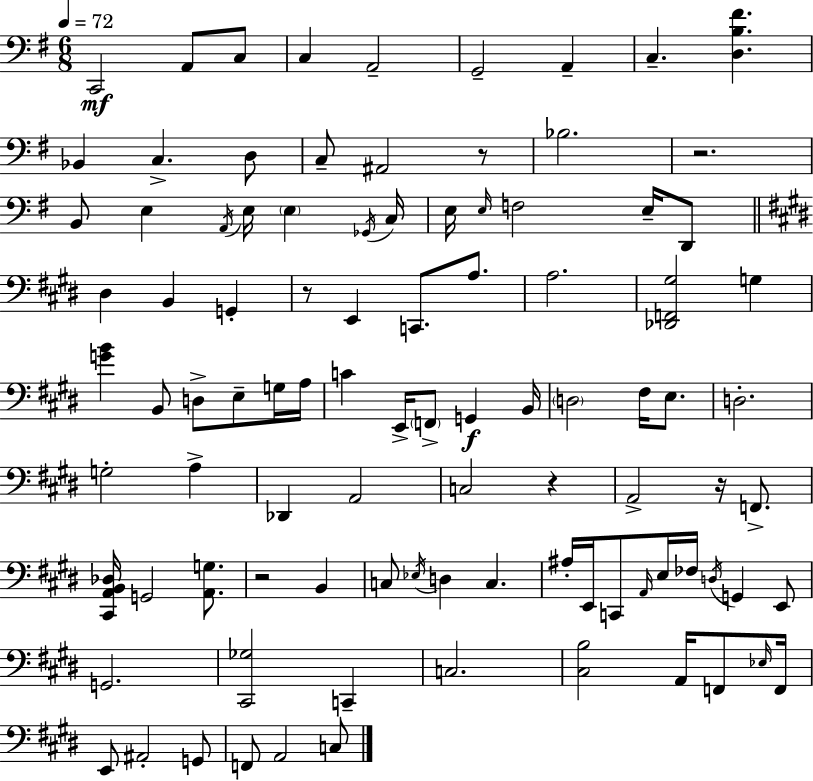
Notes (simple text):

C2/h A2/e C3/e C3/q A2/h G2/h A2/q C3/q. [D3,B3,F#4]/q. Bb2/q C3/q. D3/e C3/e A#2/h R/e Bb3/h. R/h. B2/e E3/q {A2/s} E3/s E3/q {Gb2/s} C3/s E3/s {E3/s} F3/h E3/s D2/e D#3/q B2/q G2/q R/e E2/q C2/e. A3/e. A3/h. [Db2,F2,G#3]/h G3/q [G4,B4]/q B2/e D3/e E3/e G3/s A3/s C4/q E2/s F2/e G2/q B2/s D3/h F#3/s E3/e. D3/h. G3/h A3/q Db2/q A2/h C3/h R/q A2/h R/s F2/e. [C#2,A2,B2,Db3]/s G2/h [A2,G3]/e. R/h B2/q C3/e {Eb3/s} D3/q C3/q. A#3/s E2/s C2/e {A2/s} E3/s Fb3/s {D3/s} G2/q E2/e G2/h. [C#2,Gb3]/h C2/q C3/h. [C#3,B3]/h A2/s F2/e {Eb3/s} F2/s E2/e A#2/h G2/e F2/e A2/h C3/e